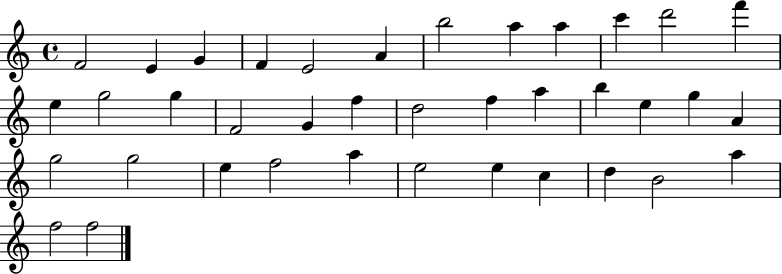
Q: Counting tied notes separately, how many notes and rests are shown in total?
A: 38